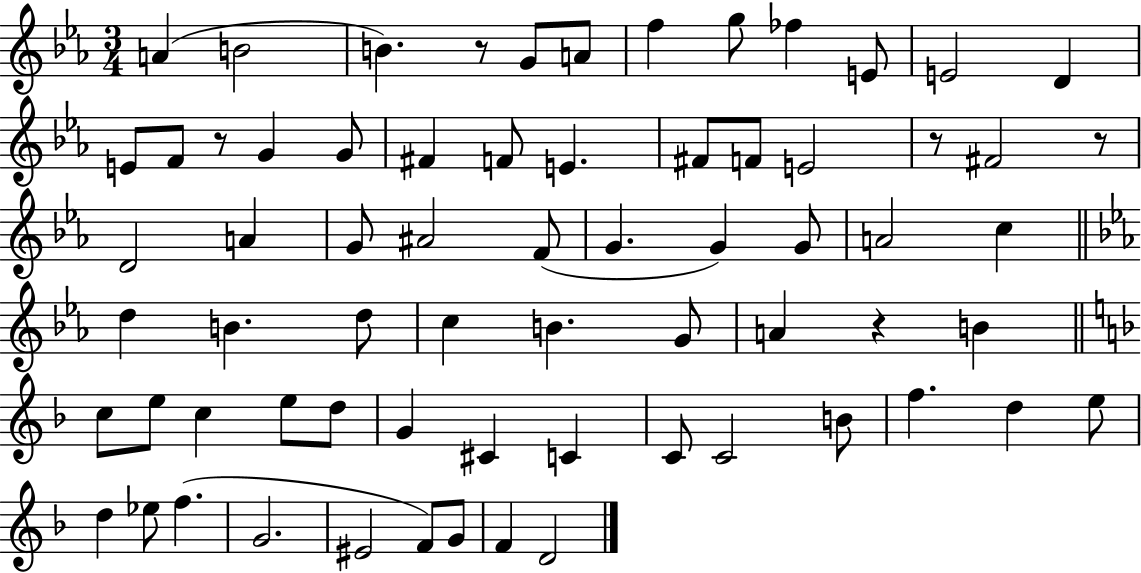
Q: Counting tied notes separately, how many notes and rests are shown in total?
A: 68